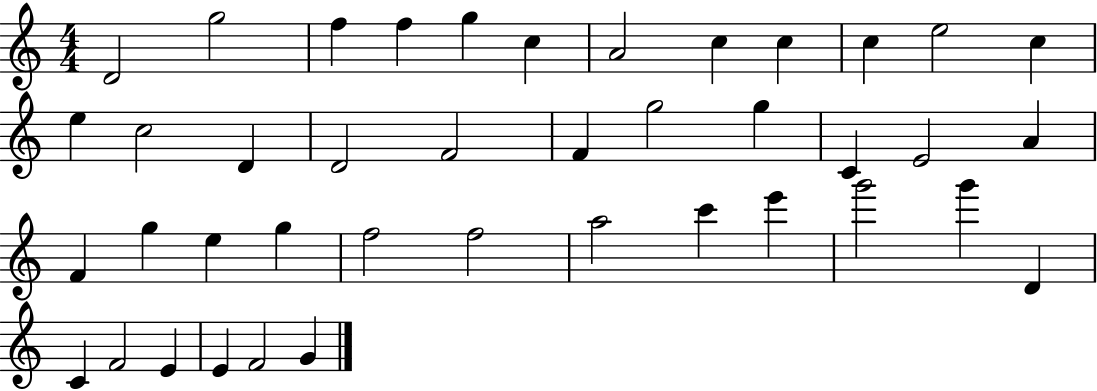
X:1
T:
M:4/4
L:1/8
K:C
D4 g4 | f2 f2 g2 c2 | A4 c2 c2 | c2 e4 c2 |
e2 c4 D2 | D4 F4 | F2 g4 g2 | C2 E4 A2 |
F2 g2 e2 g2 | f4 f4 | a4 c'2 e'2 | g'4 g'2 D2 |
C2 F4 E2 | E2 F4 G2 |]